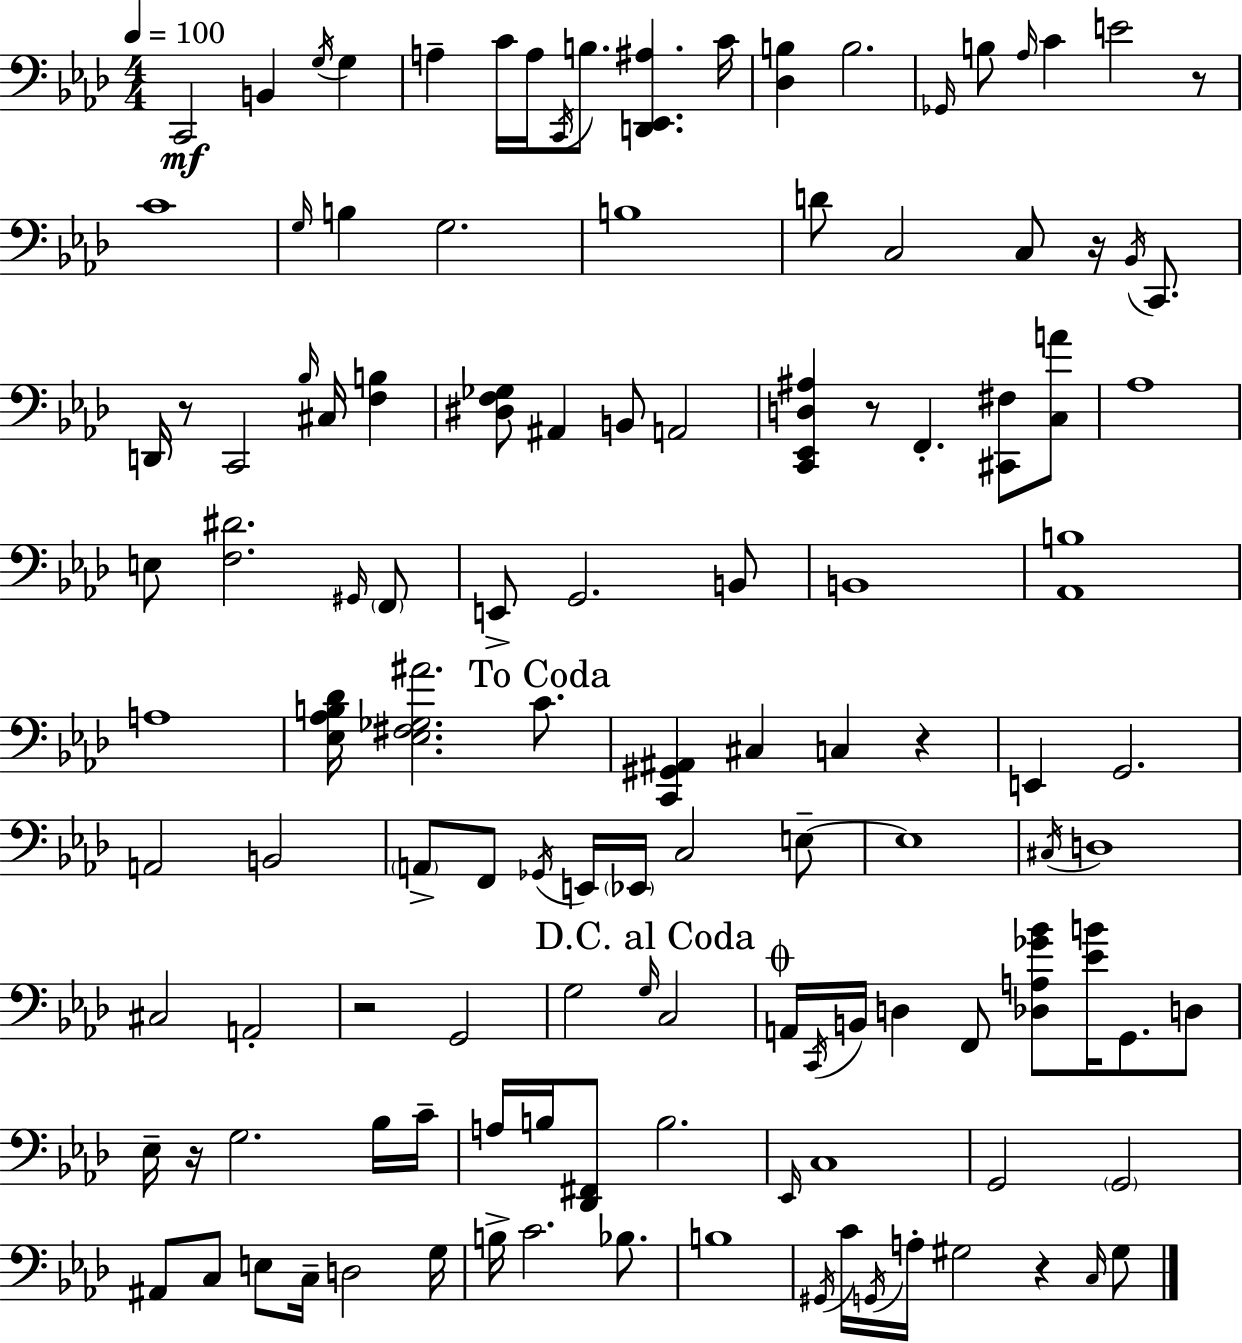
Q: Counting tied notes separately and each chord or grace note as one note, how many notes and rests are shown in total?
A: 124